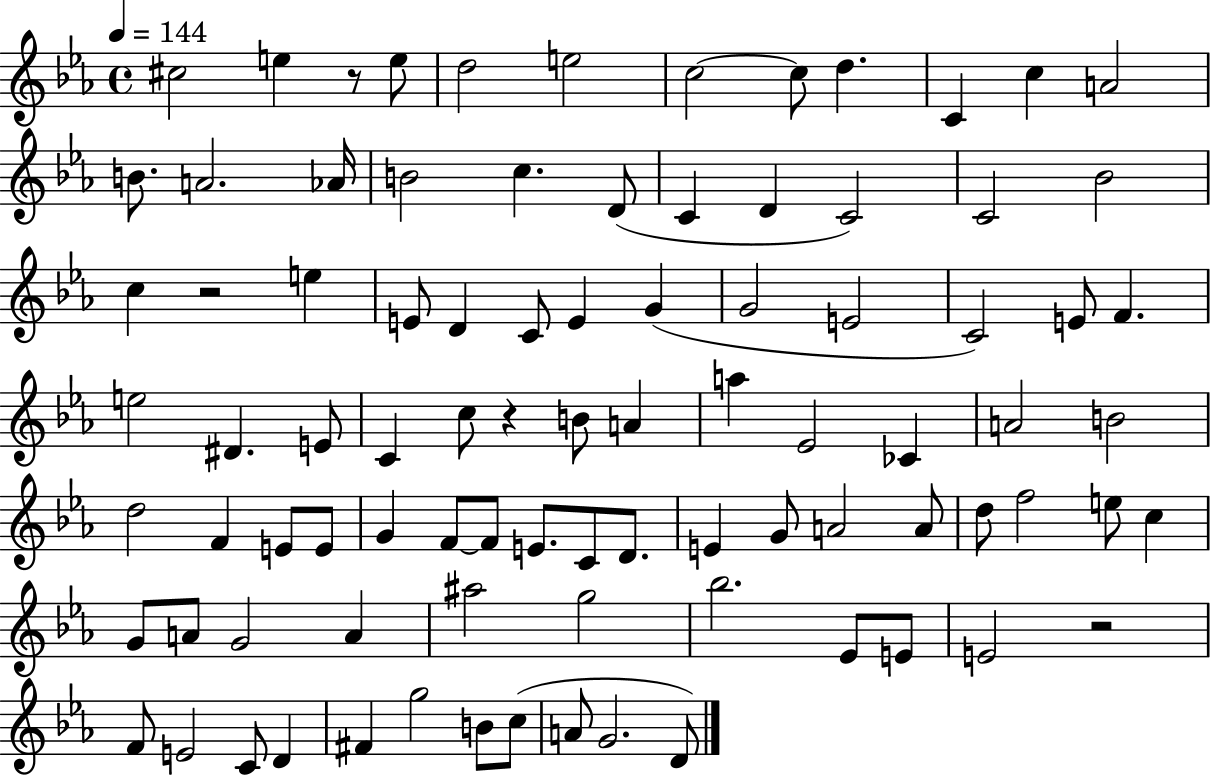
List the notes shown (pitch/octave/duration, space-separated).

C#5/h E5/q R/e E5/e D5/h E5/h C5/h C5/e D5/q. C4/q C5/q A4/h B4/e. A4/h. Ab4/s B4/h C5/q. D4/e C4/q D4/q C4/h C4/h Bb4/h C5/q R/h E5/q E4/e D4/q C4/e E4/q G4/q G4/h E4/h C4/h E4/e F4/q. E5/h D#4/q. E4/e C4/q C5/e R/q B4/e A4/q A5/q Eb4/h Cb4/q A4/h B4/h D5/h F4/q E4/e E4/e G4/q F4/e F4/e E4/e. C4/e D4/e. E4/q G4/e A4/h A4/e D5/e F5/h E5/e C5/q G4/e A4/e G4/h A4/q A#5/h G5/h Bb5/h. Eb4/e E4/e E4/h R/h F4/e E4/h C4/e D4/q F#4/q G5/h B4/e C5/e A4/e G4/h. D4/e